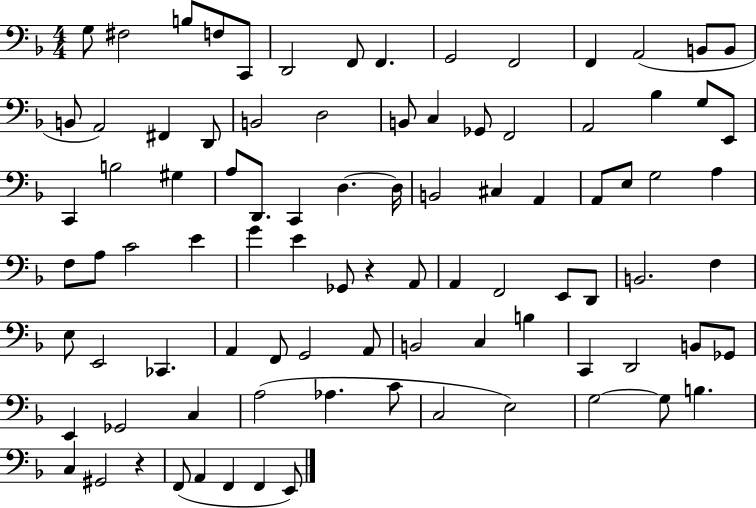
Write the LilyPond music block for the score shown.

{
  \clef bass
  \numericTimeSignature
  \time 4/4
  \key f \major
  g8 fis2 b8 f8 c,8 | d,2 f,8 f,4. | g,2 f,2 | f,4 a,2( b,8 b,8 | \break b,8 a,2) fis,4 d,8 | b,2 d2 | b,8 c4 ges,8 f,2 | a,2 bes4 g8 e,8 | \break c,4 b2 gis4 | a8 d,8. c,4 d4.~ d16 | b,2 cis4 a,4 | a,8 e8 g2 a4 | \break f8 a8 c'2 e'4 | g'4 e'4 ges,8 r4 a,8 | a,4 f,2 e,8 d,8 | b,2. f4 | \break e8 e,2 ces,4. | a,4 f,8 g,2 a,8 | b,2 c4 b4 | c,4 d,2 b,8 ges,8 | \break e,4 ges,2 c4 | a2( aes4. c'8 | c2 e2) | g2~ g8 b4. | \break c4 gis,2 r4 | f,8( a,4 f,4 f,4 e,8) | \bar "|."
}